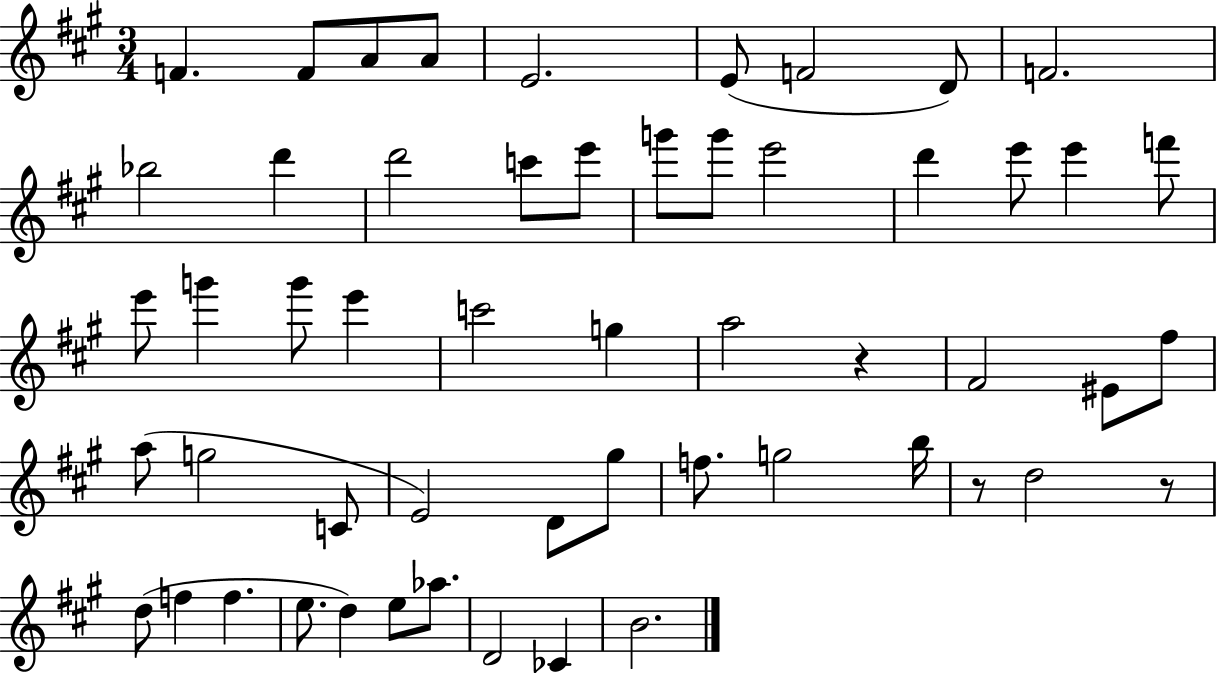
X:1
T:
M:3/4
L:1/8
K:A
=F3 =F A A | E6 | (E =F4 D) | =F6 |
_b4 d'2 | d'4 =c' e' | =g' =g' e'4 | d'2 e' e'2 =f' |
e' =g'2 =g' e'2 | =c'4 =g2 | a4 z2 | F4 ^E f |
(a =g4 =C | E4) D g | =f3/2 =g4 b/2 | z d4 z |
(d =f2 =f3 | e3/2 d2) e _a3/2 | D4 _C2 | B6 |]